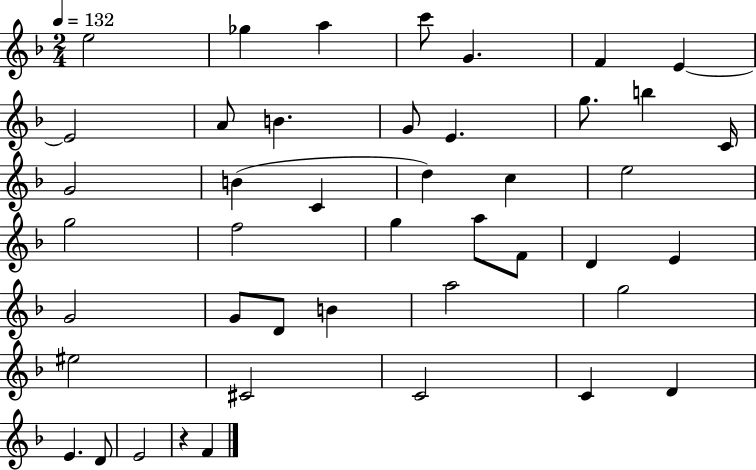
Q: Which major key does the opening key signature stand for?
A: F major